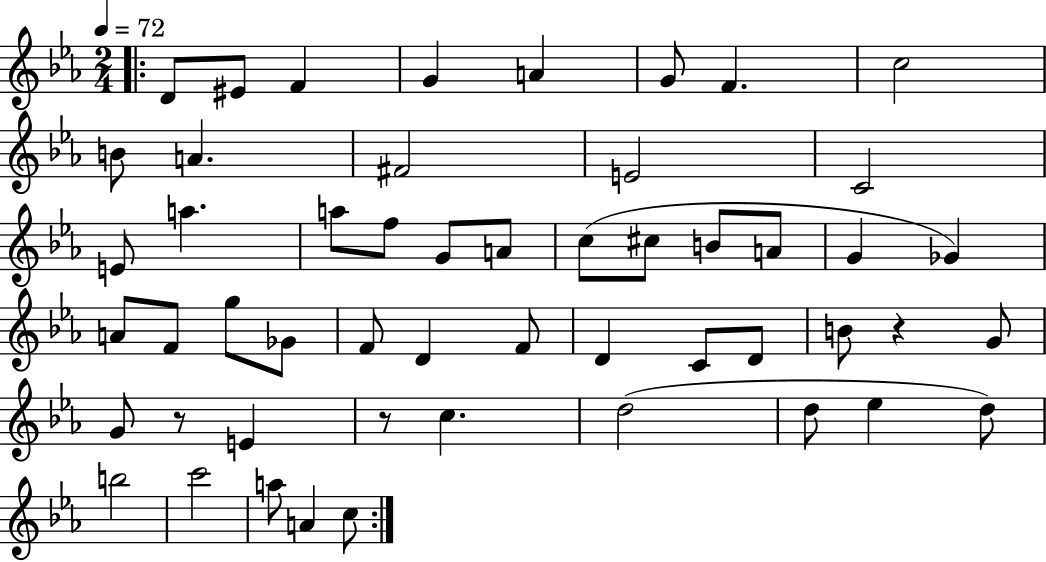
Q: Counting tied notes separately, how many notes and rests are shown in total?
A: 52